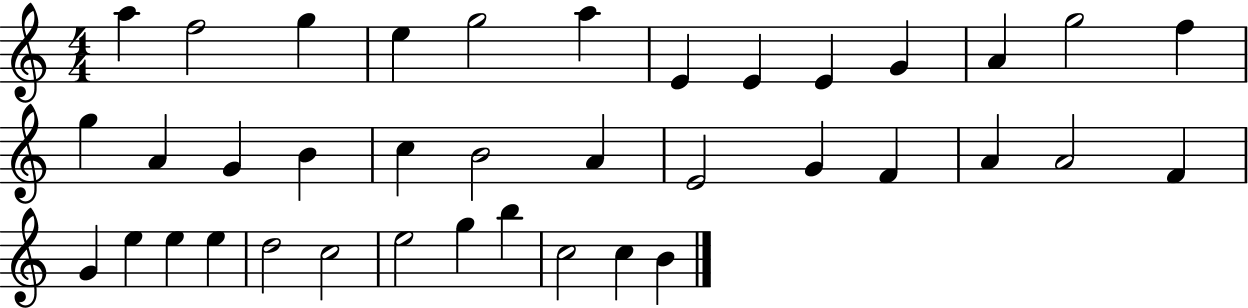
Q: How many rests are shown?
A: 0